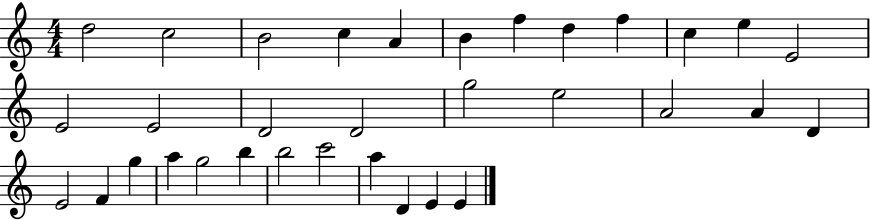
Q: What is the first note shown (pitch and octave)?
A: D5